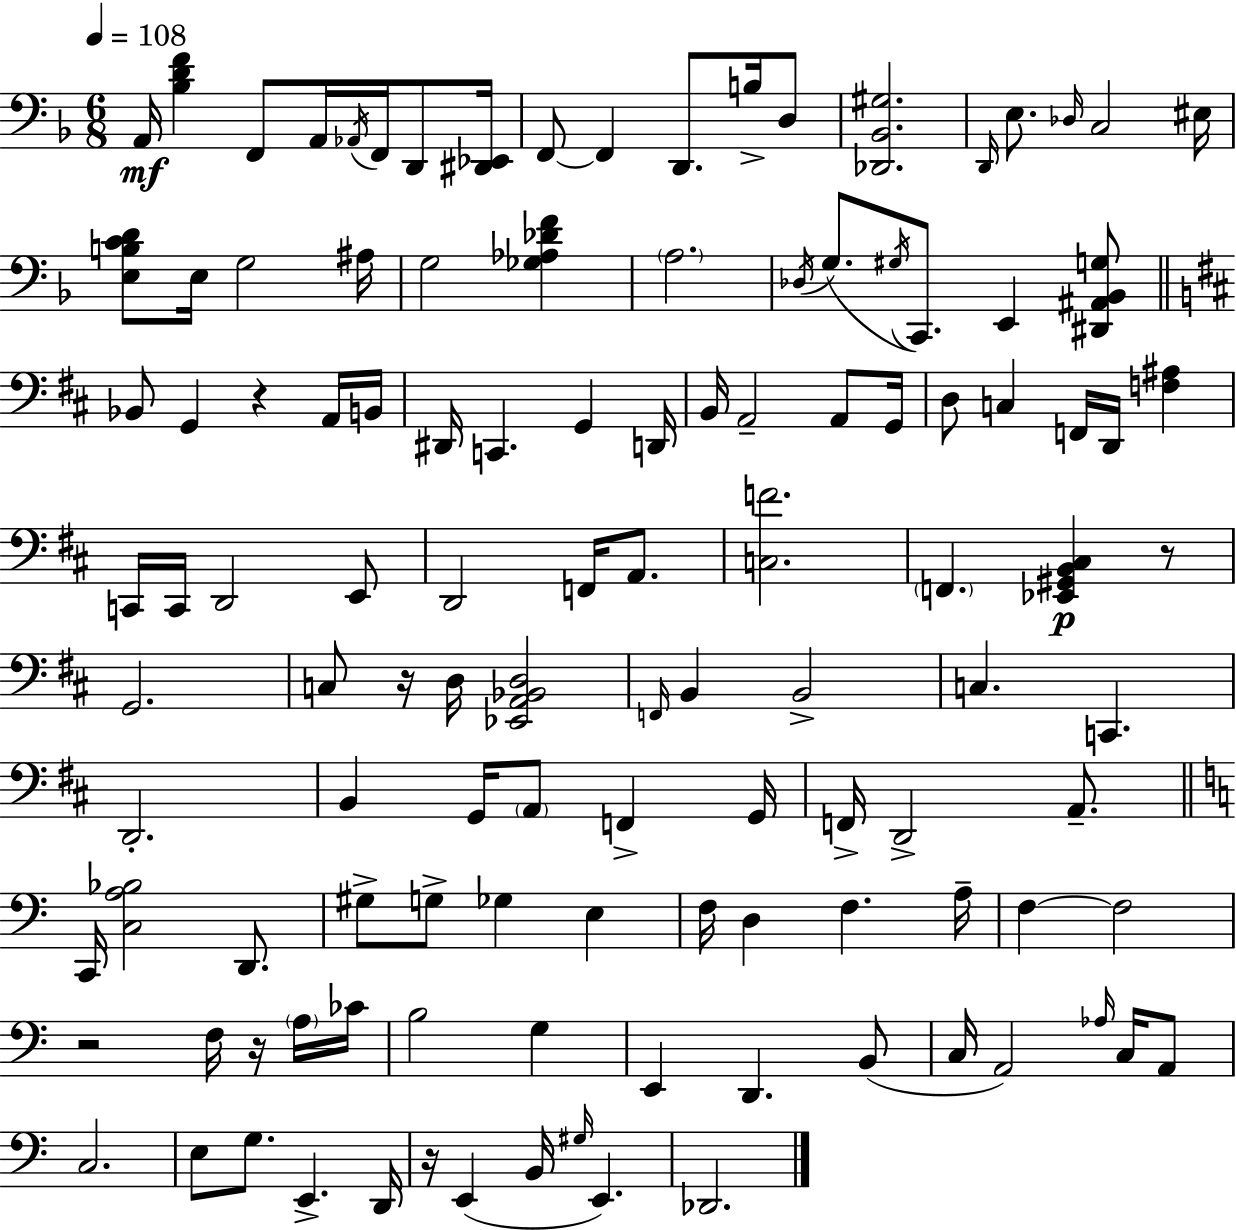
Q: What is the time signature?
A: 6/8